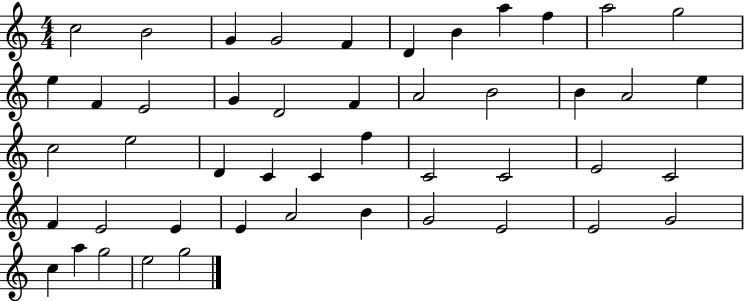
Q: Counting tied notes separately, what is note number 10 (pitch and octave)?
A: A5